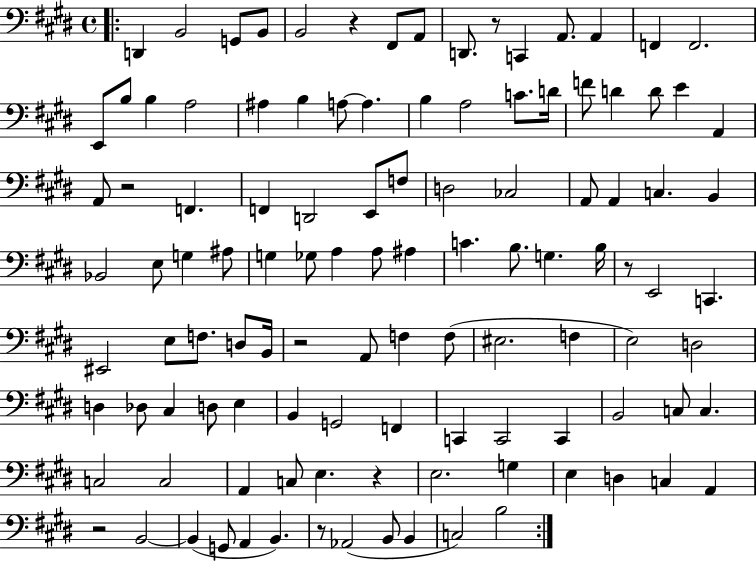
{
  \clef bass
  \time 4/4
  \defaultTimeSignature
  \key e \major
  \repeat volta 2 { \bar ".|:" d,4 b,2 g,8 b,8 | b,2 r4 fis,8 a,8 | d,8. r8 c,4 a,8. a,4 | f,4 f,2. | \break e,8 b8 b4 a2 | ais4 b4 a8~ a4. | b4 a2 c'8. d'16 | f'8 d'4 d'8 e'4 a,4 | \break a,8 r2 f,4. | f,4 d,2 e,8 f8 | d2 ces2 | a,8 a,4 c4. b,4 | \break bes,2 e8 g4 ais8 | g4 ges8 a4 a8 ais4 | c'4. b8. g4. b16 | r8 e,2 c,4. | \break eis,2 e8 f8. d8 b,16 | r2 a,8 f4 f8( | eis2. f4 | e2) d2 | \break d4 des8 cis4 d8 e4 | b,4 g,2 f,4 | c,4 c,2 c,4 | b,2 c8 c4. | \break c2 c2 | a,4 c8 e4. r4 | e2. g4 | e4 d4 c4 a,4 | \break r2 b,2~ | b,4( g,8 a,4 b,4.) | r8 aes,2( b,8 b,4 | c2) b2 | \break }
}